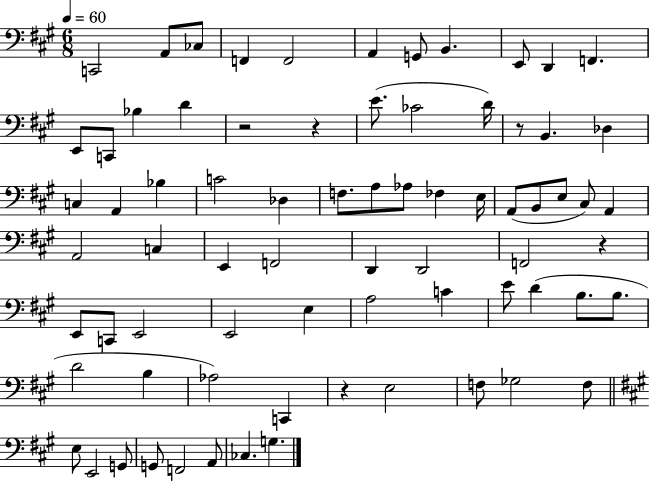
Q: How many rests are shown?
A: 5